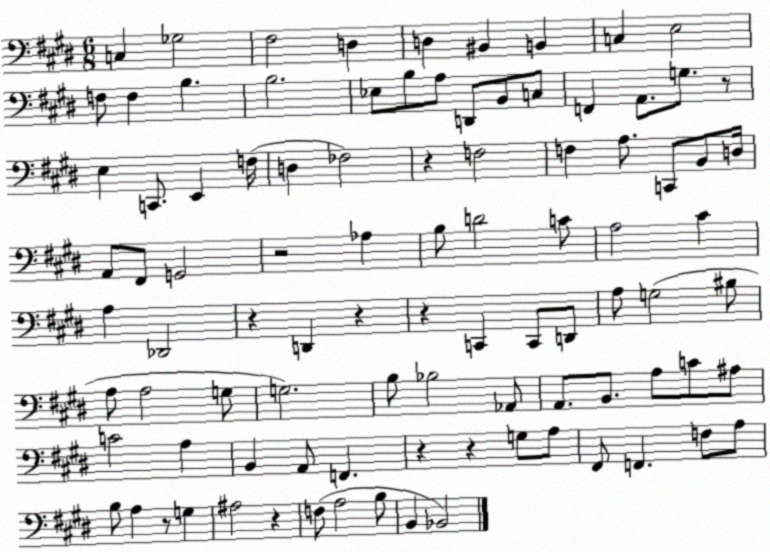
X:1
T:
M:6/8
L:1/8
K:E clef=bass
=C,2 _G,4 | F,4 =D,2 | =D,2 ^B,,2 =B,,2 | =C,2 E,4 |
=F, =F,2 B,3 | B,6 | _E, B, A, =D,, B,, =C, | =F,,2 A,,3/2 =G,3/2 z |
E,2 =C,,3/2 E,,2 (=F,/2 | =D,2 _F,4) | z2 =F,4 | =F,2 A,3/2 =C,, B,, =D,/2 |
A,, F,, =G,,4 | z4 _A,2 | B, =D4 =C | A,4 C2 |
A,2 _D,,4 | z2 =D,,2 z2 | z2 =C,,2 =C,, =D,, | A, (=G,4 ^B, |
A, A,4 =G, | =G,6) | B, _B,4 _A,, | A,,3/2 B,,3/2 A, =C ^A, |
=C4 A,2 | B,,2 A,, =F,,3 | z2 z2 =G, A, | F,, =F,,3 =F, A, |
B, A,2 z =G,2 | ^A,4 z2 | (=F, A,4 B, | B,,2 _B,,4) |]